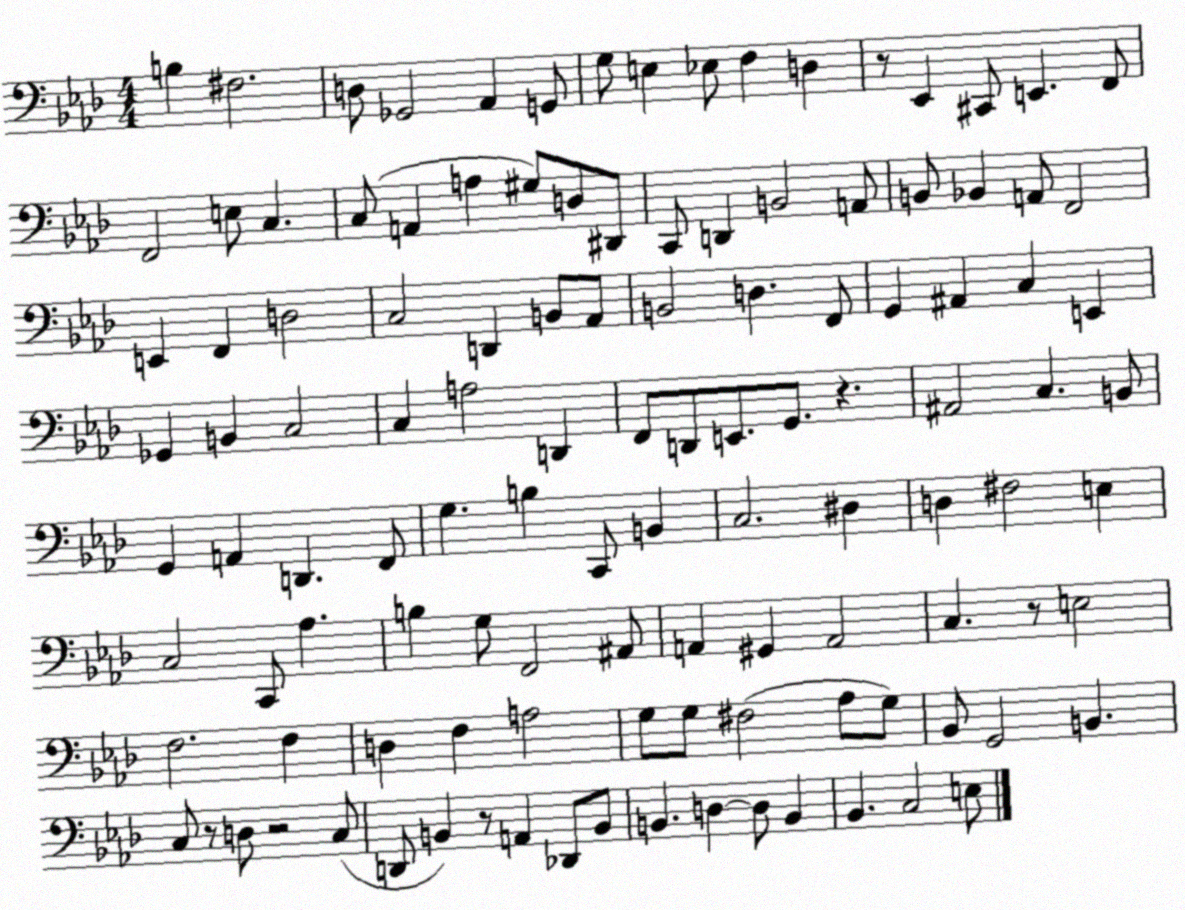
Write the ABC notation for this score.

X:1
T:
M:4/4
L:1/8
K:Ab clef=bass
=B,2 ^F,6 | =D, _G,,4 A,,2 =G,, | G, =E,2 _E, F,2 =D,2 | z E,,2 ^C,, =E,,3 F,, |
F,,4 =E, C,3 | (C, =A,,2 =A,2 ^G,) =D, ^D,, | C,, =D,,2 =B,,4 =A,, | =B,, _B,,2 =A,, F,,4 |
=E,,2 F,,2 =D,4 | C,4 =D,,2 =B,, A,, | =B,,4 =D,3 F,, | G,,2 ^A,,2 C,2 =E,,2 |
_G,,2 =B,,2 C,4 | C,2 =A,4 =D,,2 | F,, =D,, =E,,3/2 G,,3/2 z3 | ^A,,4 C,3 =B,, |
G,,2 =A,,2 =D,,3 F,, | G,3 =B,2 C,, =B,,2 | C,6 ^D,2 | =D,2 ^F,4 =E,2 |
C,4 C,, A,3 | =B,2 G, F,,4 ^A,, | =A,,2 ^G,,2 =A,,4 | C,3 z =E,4 |
F,6 F,2 | =D,2 F,2 =A,4 | G, G, (^F,4 A, G,) | B,, G,,4 =B,,3 |
C, z =D, z4 (C, | =D,, =B,,2) z =A,,2 _D,, =B,, | =B,,3 =D,2- =D, =B,,2 | B,,3 C,4 =E, |]